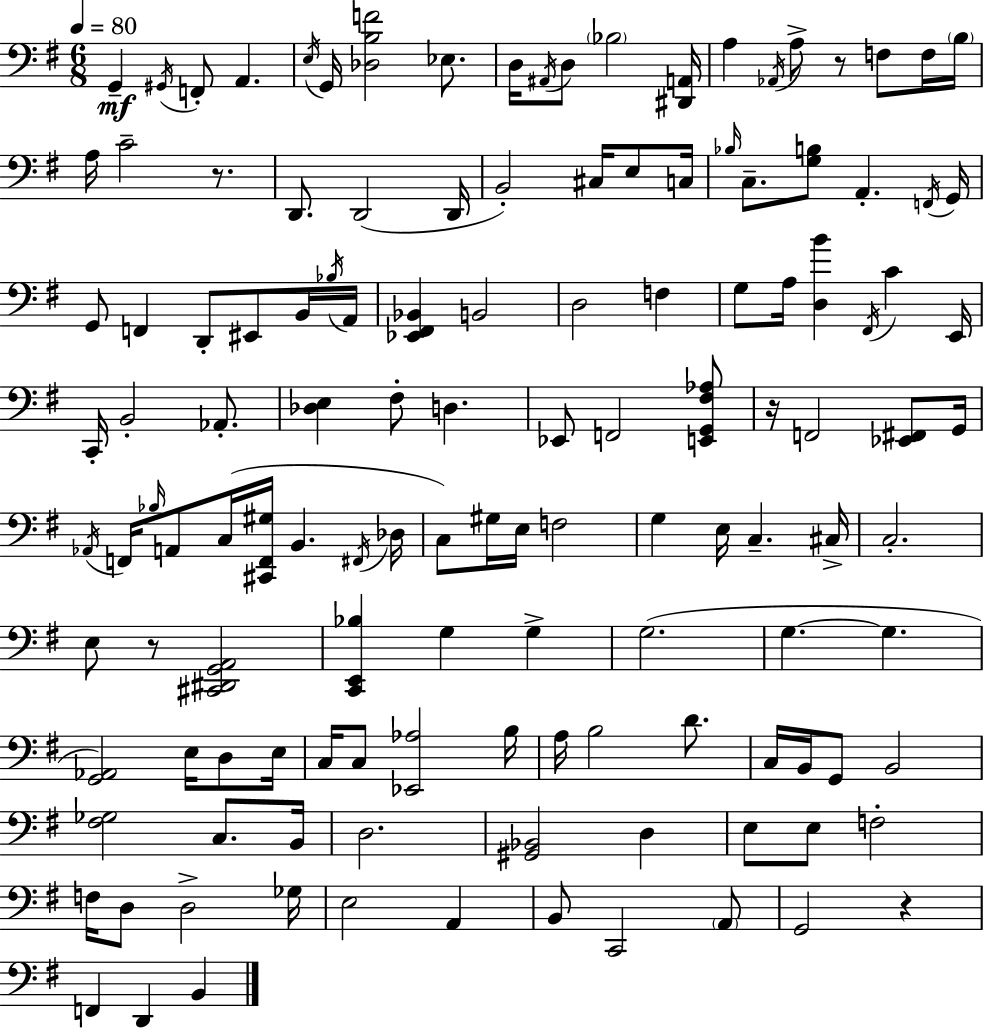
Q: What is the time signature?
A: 6/8